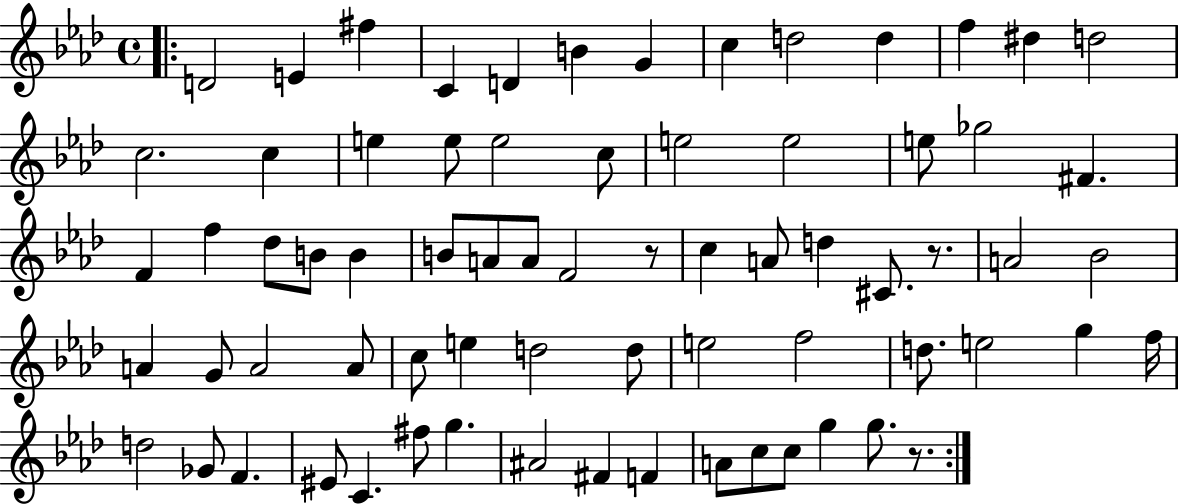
D4/h E4/q F#5/q C4/q D4/q B4/q G4/q C5/q D5/h D5/q F5/q D#5/q D5/h C5/h. C5/q E5/q E5/e E5/h C5/e E5/h E5/h E5/e Gb5/h F#4/q. F4/q F5/q Db5/e B4/e B4/q B4/e A4/e A4/e F4/h R/e C5/q A4/e D5/q C#4/e. R/e. A4/h Bb4/h A4/q G4/e A4/h A4/e C5/e E5/q D5/h D5/e E5/h F5/h D5/e. E5/h G5/q F5/s D5/h Gb4/e F4/q. E#4/e C4/q. F#5/e G5/q. A#4/h F#4/q F4/q A4/e C5/e C5/e G5/q G5/e. R/e.